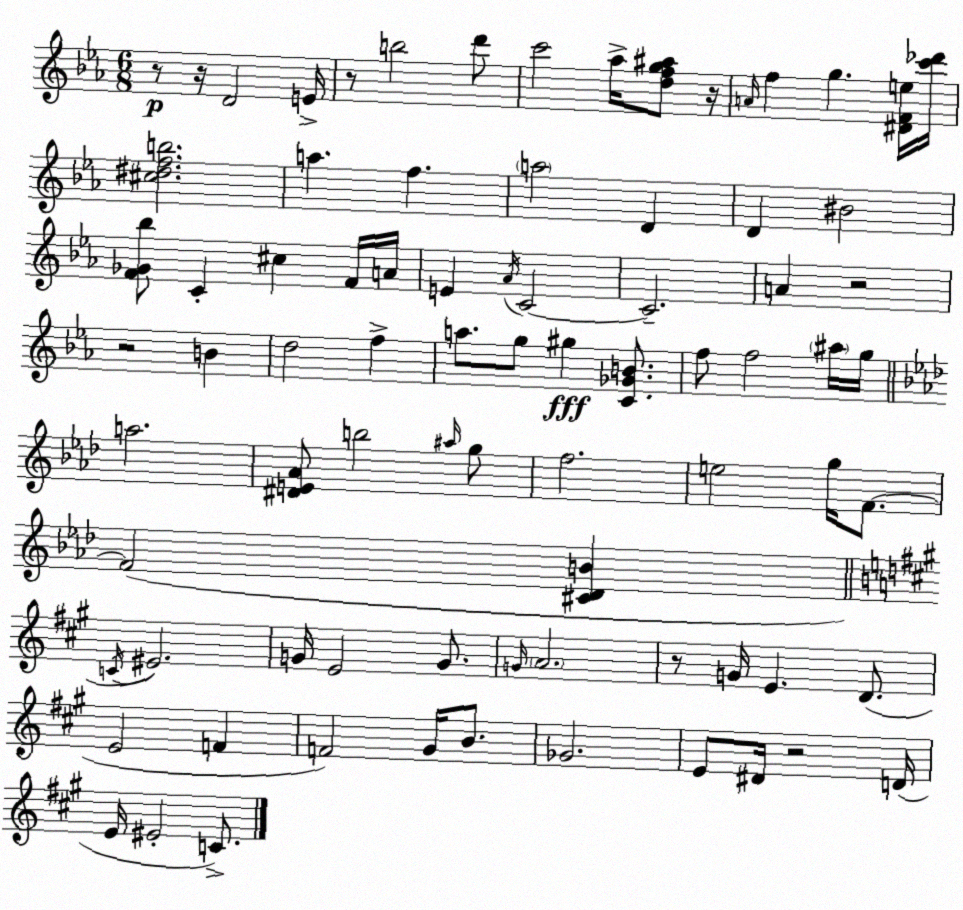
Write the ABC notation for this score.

X:1
T:
M:6/8
L:1/8
K:Eb
!p!z z/2 D4 !accent!=E/2 | z =b4 d' | c'4 !accent!a/2 [dfg^a] z/2 | {=A/2} f2 g3 [^DF=e]/2 [c'_d']/2 |
[^c^df=b]6 | =a3 f3 | =a4 D2 | D2 ^B4 |
[F_Gb] .C2 ^c2 F/2 =A/2 | =E2 {/A/2} C4- | !tenuto!C6 | =A2 z4 |
z4 =B2 | d4 !accent!f2 | =a3/2 g !fff!^g2 [C_G=B]3/2 | f f4 ^a/2 g/2 ||
K:Ab
=a6 | [^D=EA] =b4 {^a/2} g | f6 | =e4 g/2 F3/2- |
(F4 [^CD=B]2 ||
K:A
{/=C/2} ^E6) | =G/2 E4 =G3/2 | {=G/2} A6 | z =G/2 E3 (D3/2 |
E4 =F2 | =F4) G/2 B3/2 | _G6 | E ^D/2 z4 (=D/2 |
E/2 .^E4 !accent!=C3/2) |]